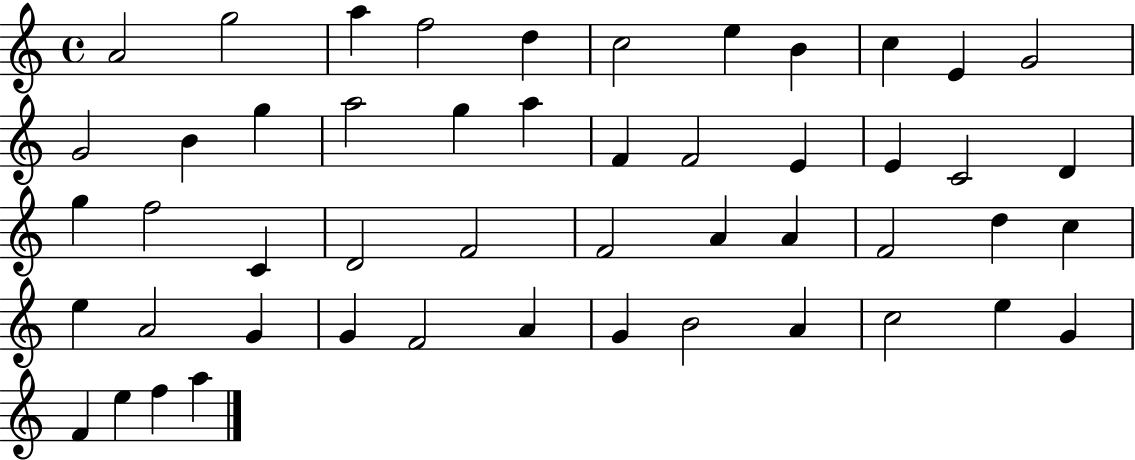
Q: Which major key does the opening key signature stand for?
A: C major